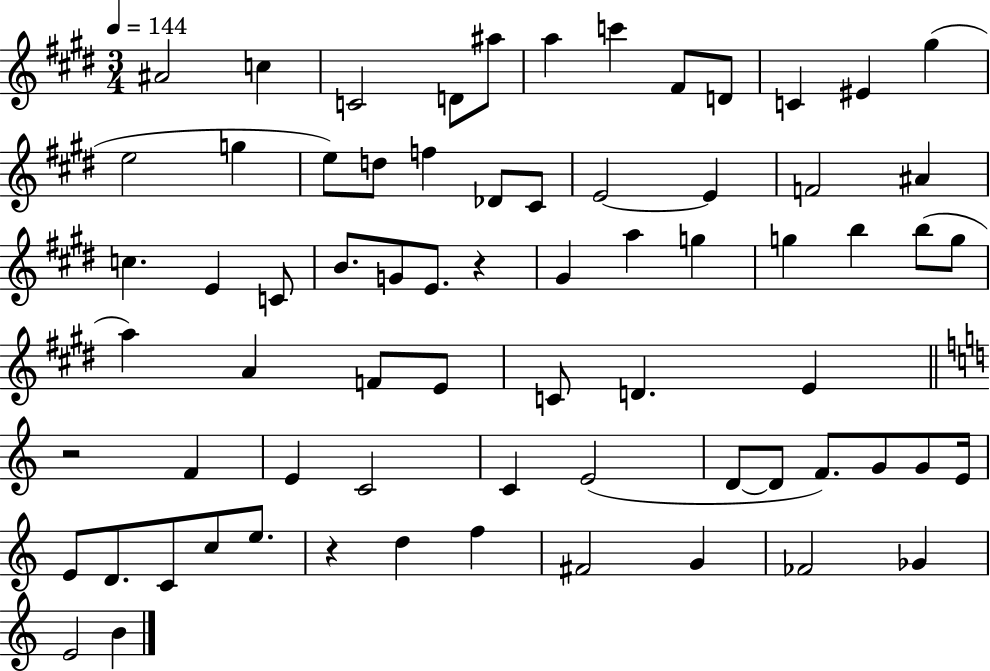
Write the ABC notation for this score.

X:1
T:
M:3/4
L:1/8
Q:1/4=144
K:E
^A4 =c2 | =C4 =D ^a | a2 =c'2 F =D | =C2 ^E2 (g2 |
e4 =g2 | e) =d =f2 _D C | E4- E2 | =F4 ^A2 |
=c3 E2 =C | B3/2 =G E3/2 z2 | G2 a2 =g2 | =g2 b2 (b =g |
a2) A2 =F E | =C =D3 E2 ||
K:Am
z4 F2 | E2 C4 | C2 (E4 | D- D F3/2) G G E/2 |
E D3/2 C c e3/2 | z2 d2 f2 | ^F4 G2 | _F4 _G2 |
E4 B2 |]